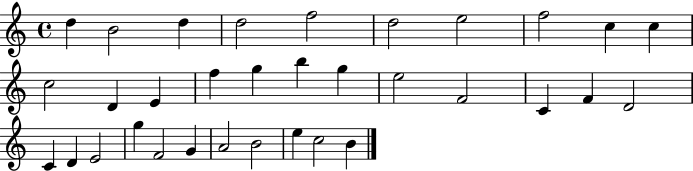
D5/q B4/h D5/q D5/h F5/h D5/h E5/h F5/h C5/q C5/q C5/h D4/q E4/q F5/q G5/q B5/q G5/q E5/h F4/h C4/q F4/q D4/h C4/q D4/q E4/h G5/q F4/h G4/q A4/h B4/h E5/q C5/h B4/q